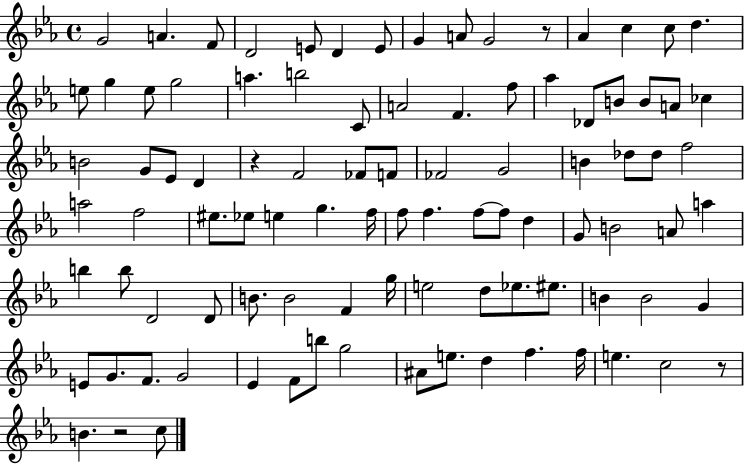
G4/h A4/q. F4/e D4/h E4/e D4/q E4/e G4/q A4/e G4/h R/e Ab4/q C5/q C5/e D5/q. E5/e G5/q E5/e G5/h A5/q. B5/h C4/e A4/h F4/q. F5/e Ab5/q Db4/e B4/e B4/e A4/e Cb5/q B4/h G4/e Eb4/e D4/q R/q F4/h Fb4/e F4/e Fb4/h G4/h B4/q Db5/e Db5/e F5/h A5/h F5/h E#5/e. Eb5/e E5/q G5/q. F5/s F5/e F5/q. F5/e F5/e D5/q G4/e B4/h A4/e A5/q B5/q B5/e D4/h D4/e B4/e. B4/h F4/q G5/s E5/h D5/e Eb5/e. E#5/e. B4/q B4/h G4/q E4/e G4/e. F4/e. G4/h Eb4/q F4/e B5/e G5/h A#4/e E5/e. D5/q F5/q. F5/s E5/q. C5/h R/e B4/q. R/h C5/e